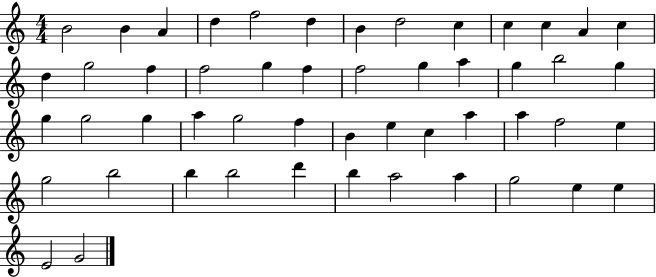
{
  \clef treble
  \numericTimeSignature
  \time 4/4
  \key c \major
  b'2 b'4 a'4 | d''4 f''2 d''4 | b'4 d''2 c''4 | c''4 c''4 a'4 c''4 | \break d''4 g''2 f''4 | f''2 g''4 f''4 | f''2 g''4 a''4 | g''4 b''2 g''4 | \break g''4 g''2 g''4 | a''4 g''2 f''4 | b'4 e''4 c''4 a''4 | a''4 f''2 e''4 | \break g''2 b''2 | b''4 b''2 d'''4 | b''4 a''2 a''4 | g''2 e''4 e''4 | \break e'2 g'2 | \bar "|."
}